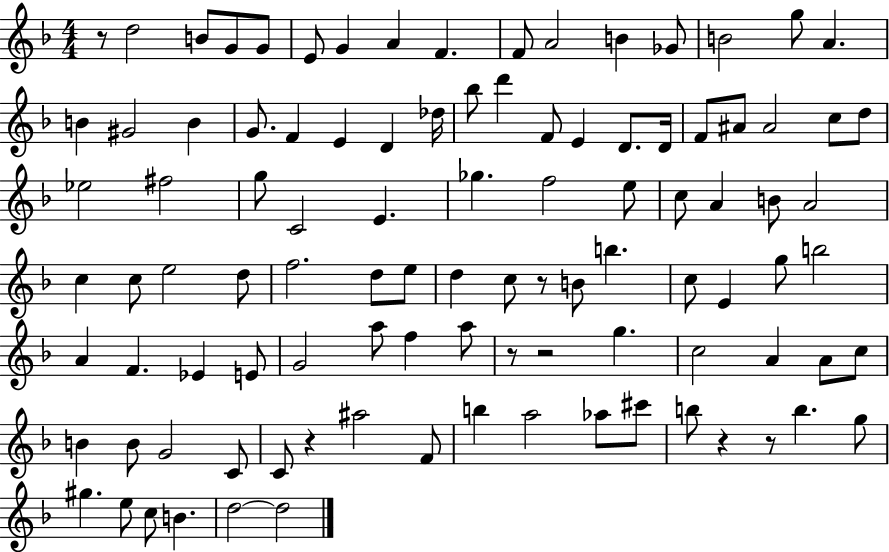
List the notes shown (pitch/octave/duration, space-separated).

R/e D5/h B4/e G4/e G4/e E4/e G4/q A4/q F4/q. F4/e A4/h B4/q Gb4/e B4/h G5/e A4/q. B4/q G#4/h B4/q G4/e. F4/q E4/q D4/q Db5/s Bb5/e D6/q F4/e E4/q D4/e. D4/s F4/e A#4/e A#4/h C5/e D5/e Eb5/h F#5/h G5/e C4/h E4/q. Gb5/q. F5/h E5/e C5/e A4/q B4/e A4/h C5/q C5/e E5/h D5/e F5/h. D5/e E5/e D5/q C5/e R/e B4/e B5/q. C5/e E4/q G5/e B5/h A4/q F4/q. Eb4/q E4/e G4/h A5/e F5/q A5/e R/e R/h G5/q. C5/h A4/q A4/e C5/e B4/q B4/e G4/h C4/e C4/e R/q A#5/h F4/e B5/q A5/h Ab5/e C#6/e B5/e R/q R/e B5/q. G5/e G#5/q. E5/e C5/e B4/q. D5/h D5/h